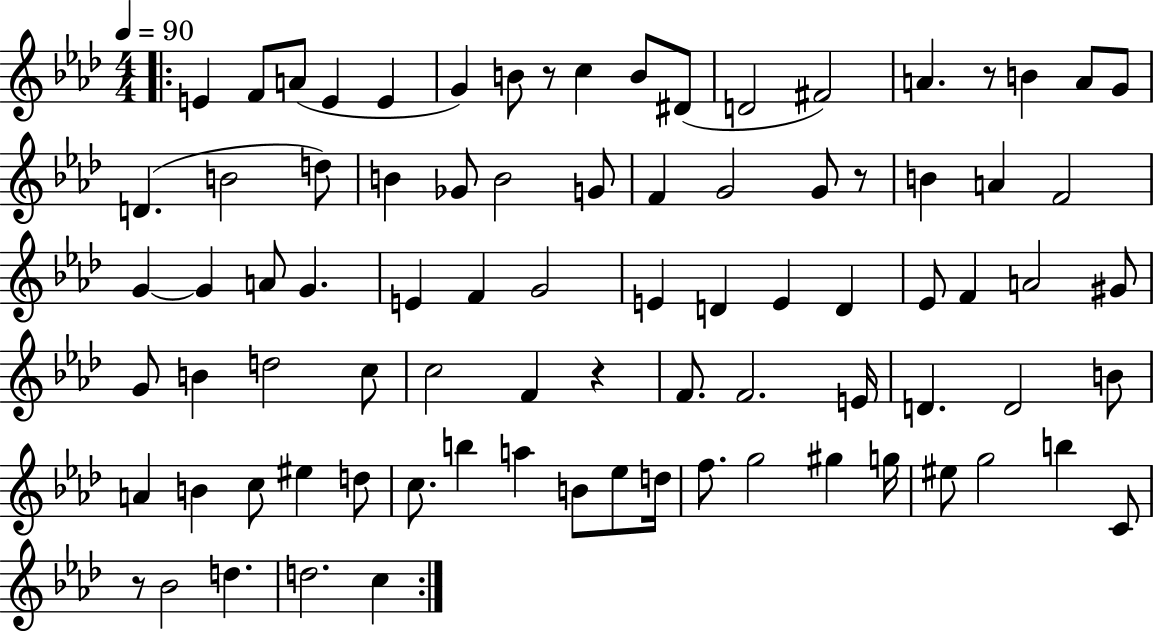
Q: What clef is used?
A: treble